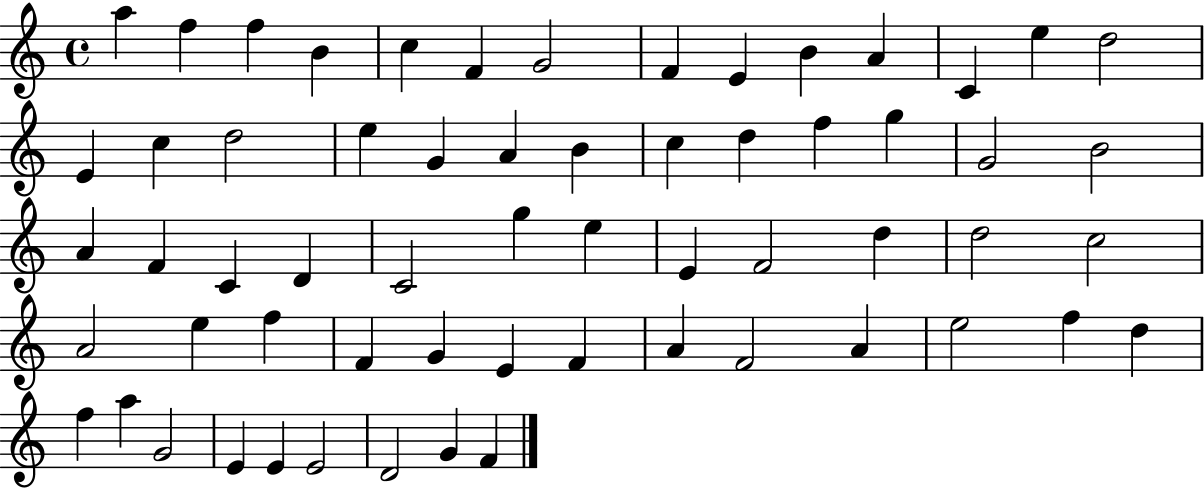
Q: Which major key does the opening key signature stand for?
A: C major